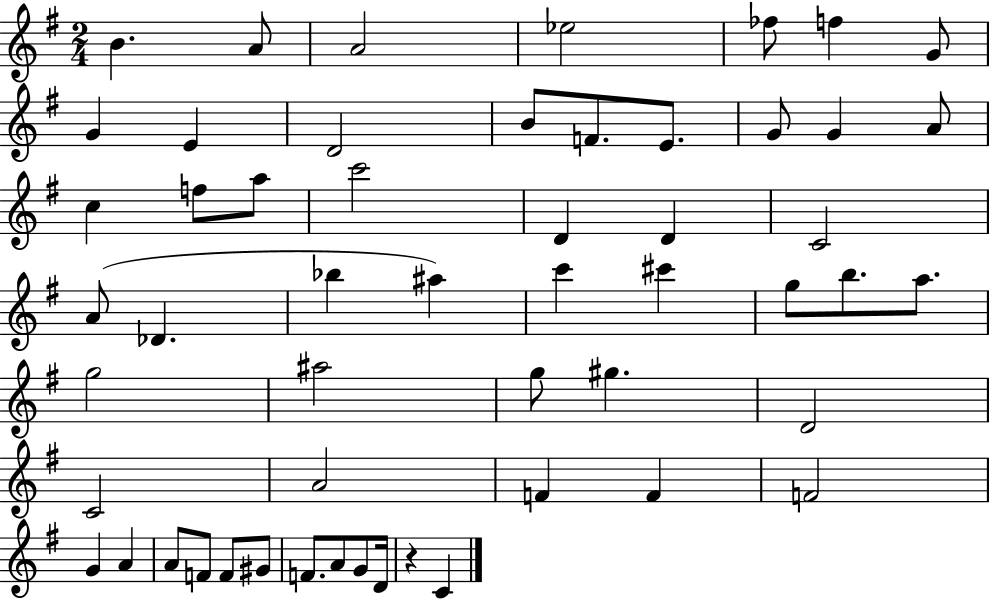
B4/q. A4/e A4/h Eb5/h Fb5/e F5/q G4/e G4/q E4/q D4/h B4/e F4/e. E4/e. G4/e G4/q A4/e C5/q F5/e A5/e C6/h D4/q D4/q C4/h A4/e Db4/q. Bb5/q A#5/q C6/q C#6/q G5/e B5/e. A5/e. G5/h A#5/h G5/e G#5/q. D4/h C4/h A4/h F4/q F4/q F4/h G4/q A4/q A4/e F4/e F4/e G#4/e F4/e. A4/e G4/e D4/s R/q C4/q